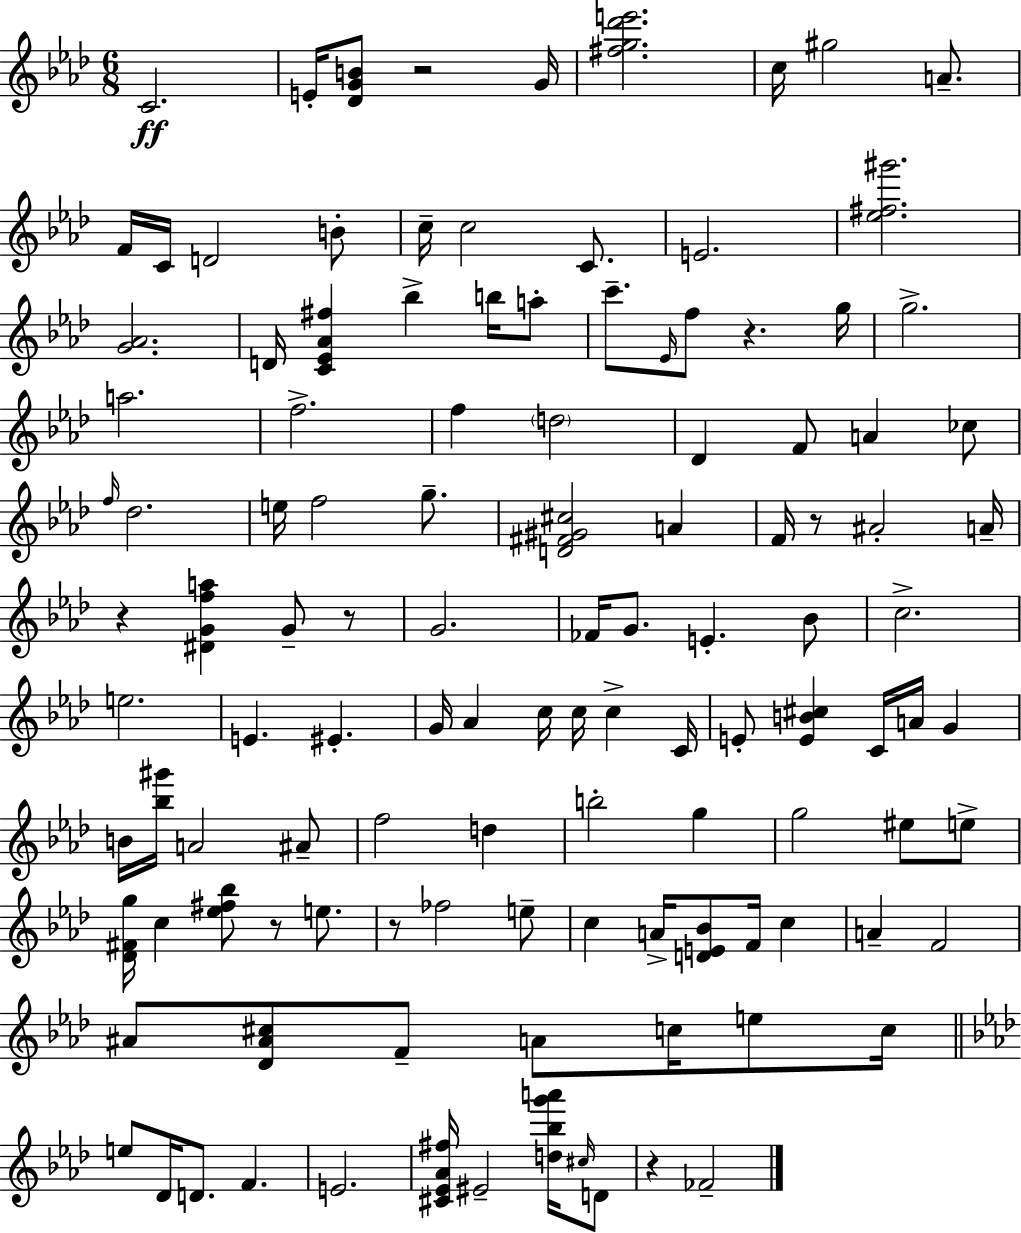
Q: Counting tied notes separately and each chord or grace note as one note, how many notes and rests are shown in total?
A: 118